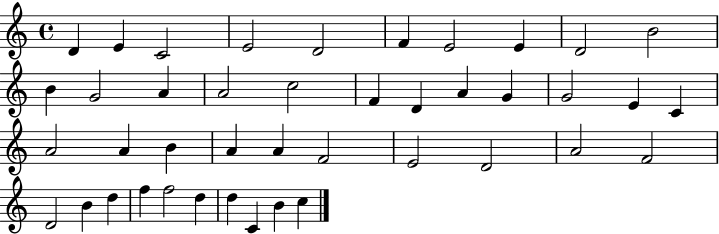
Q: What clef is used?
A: treble